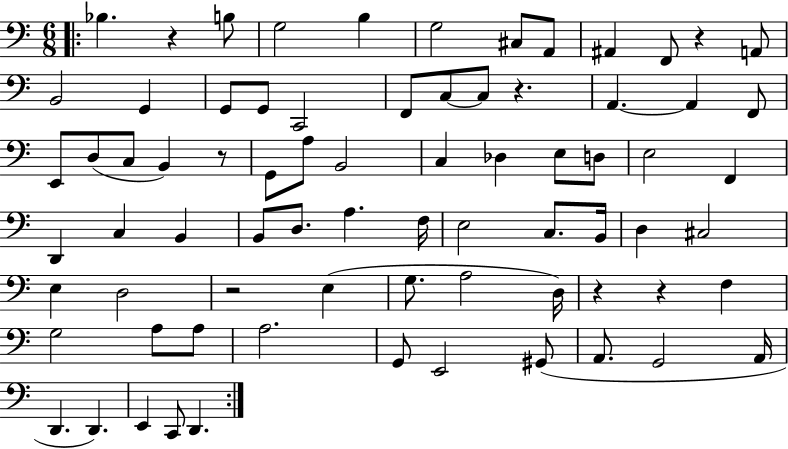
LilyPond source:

{
  \clef bass
  \numericTimeSignature
  \time 6/8
  \key c \major
  \repeat volta 2 { \bar ".|:" bes4. r4 b8 | g2 b4 | g2 cis8 a,8 | ais,4 f,8 r4 a,8 | \break b,2 g,4 | g,8 g,8 c,2 | f,8 c8~ c8 r4. | a,4.~ a,4 f,8 | \break e,8 d8( c8 b,4) r8 | g,8 a8 b,2 | c4 des4 e8 d8 | e2 f,4 | \break d,4 c4 b,4 | b,8 d8. a4. f16 | e2 c8. b,16 | d4 cis2 | \break e4 d2 | r2 e4( | g8. a2 d16) | r4 r4 f4 | \break g2 a8 a8 | a2. | g,8 e,2 gis,8( | a,8. g,2 a,16 | \break d,4. d,4.) | e,4 c,8 d,4. | }
}